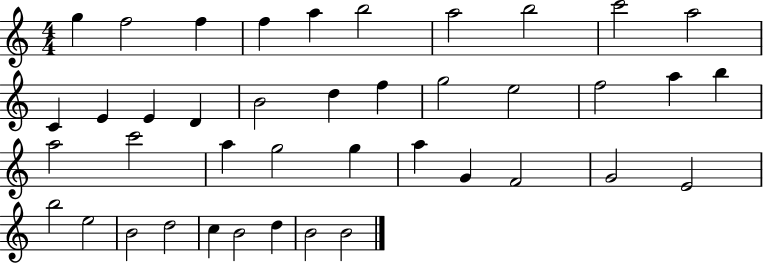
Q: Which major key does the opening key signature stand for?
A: C major